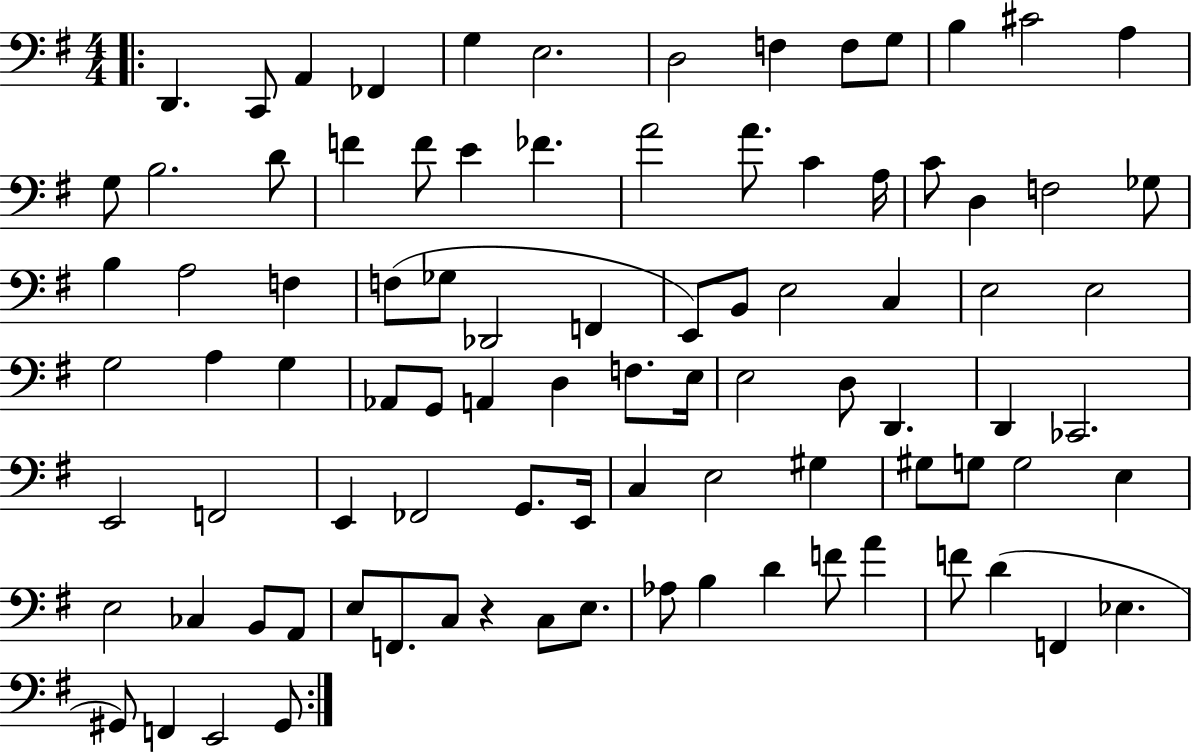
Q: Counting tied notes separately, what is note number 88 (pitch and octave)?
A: F2